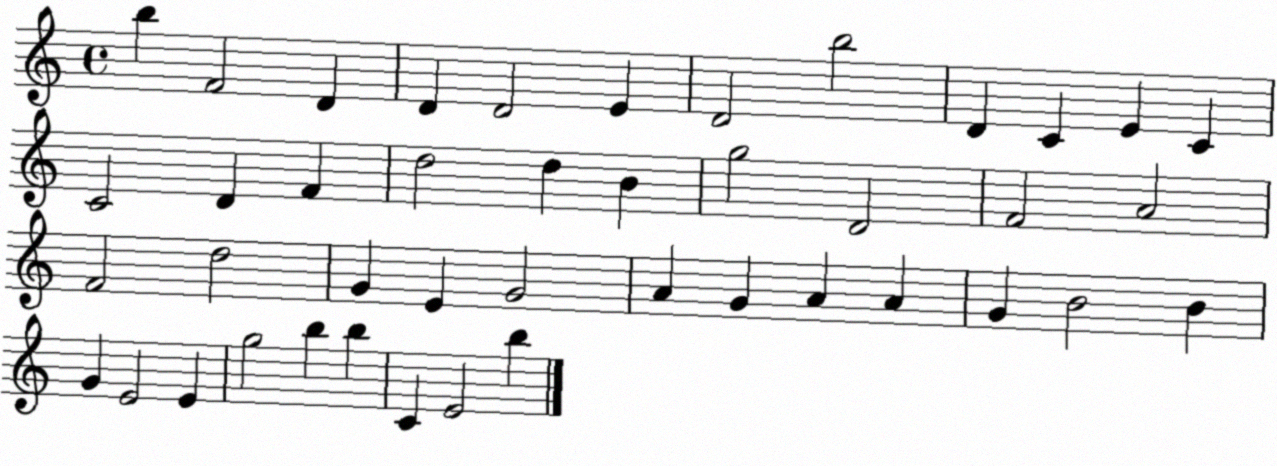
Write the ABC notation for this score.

X:1
T:
M:C
L:1/8
K:C
b2 F4 D2 | D2 D4 E2 | D4 b4 | D2 C2 E2 C2 |
C4 D2 F2 | d4 d2 B2 | g4 D4 | F4 A4 |
F4 d4 | G2 E2 G4 | A2 G2 A2 A2 | G2 B4 B2 |
G2 E4 E2 | g4 b2 b2 | C2 E4 b2 |]